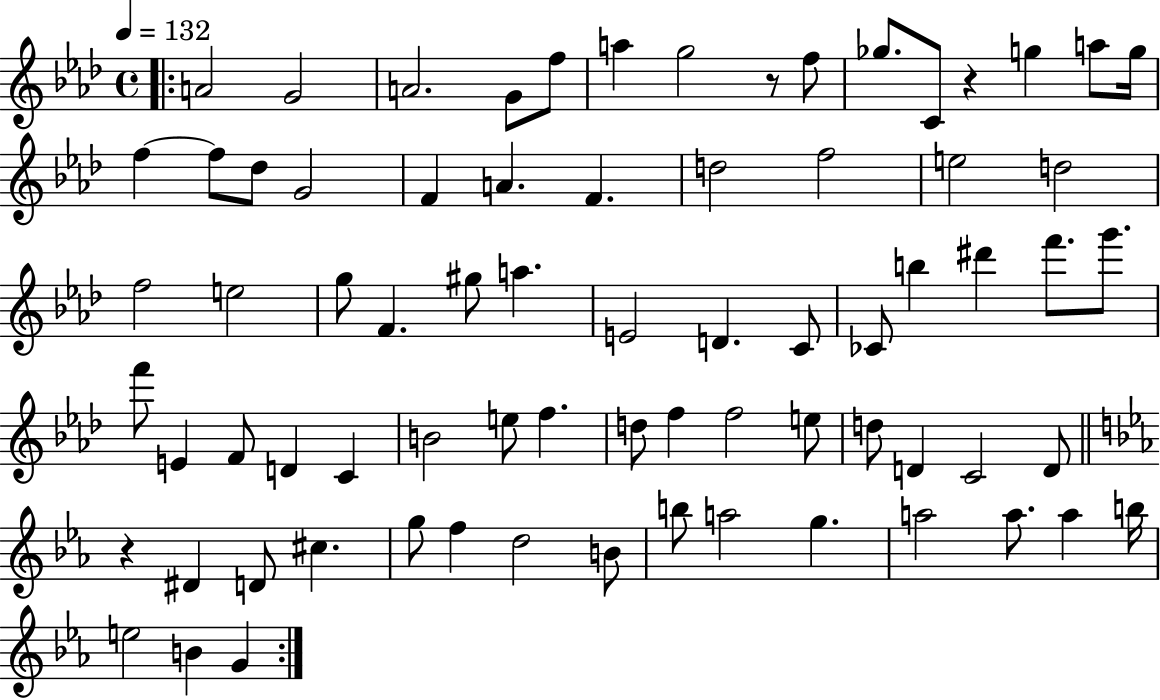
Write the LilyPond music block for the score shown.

{
  \clef treble
  \time 4/4
  \defaultTimeSignature
  \key aes \major
  \tempo 4 = 132
  \repeat volta 2 { \bar ".|:" a'2 g'2 | a'2. g'8 f''8 | a''4 g''2 r8 f''8 | ges''8. c'8 r4 g''4 a''8 g''16 | \break f''4~ f''8 des''8 g'2 | f'4 a'4. f'4. | d''2 f''2 | e''2 d''2 | \break f''2 e''2 | g''8 f'4. gis''8 a''4. | e'2 d'4. c'8 | ces'8 b''4 dis'''4 f'''8. g'''8. | \break f'''8 e'4 f'8 d'4 c'4 | b'2 e''8 f''4. | d''8 f''4 f''2 e''8 | d''8 d'4 c'2 d'8 | \break \bar "||" \break \key c \minor r4 dis'4 d'8 cis''4. | g''8 f''4 d''2 b'8 | b''8 a''2 g''4. | a''2 a''8. a''4 b''16 | \break e''2 b'4 g'4 | }
}